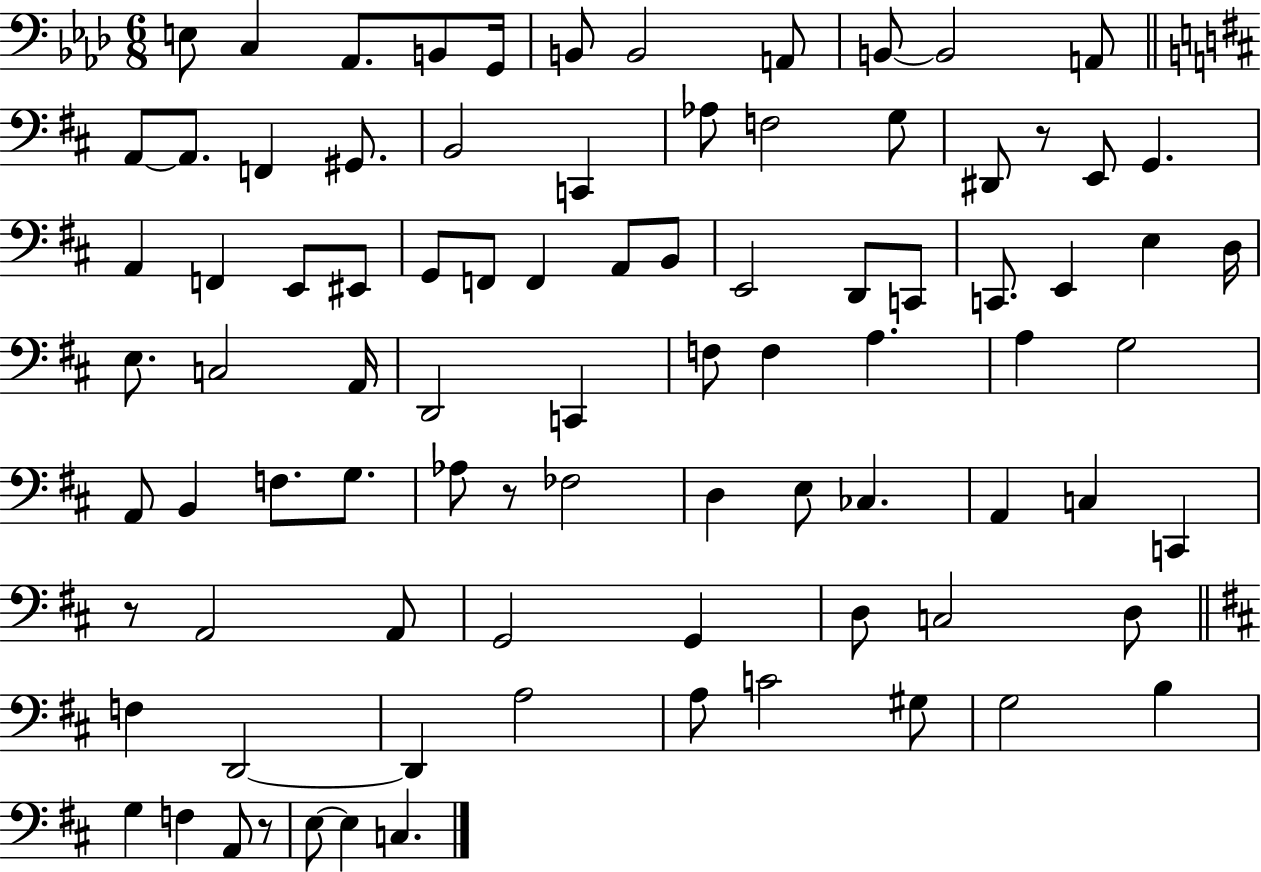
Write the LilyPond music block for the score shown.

{
  \clef bass
  \numericTimeSignature
  \time 6/8
  \key aes \major
  e8 c4 aes,8. b,8 g,16 | b,8 b,2 a,8 | b,8~ b,2 a,8 | \bar "||" \break \key d \major a,8~ a,8. f,4 gis,8. | b,2 c,4 | aes8 f2 g8 | dis,8 r8 e,8 g,4. | \break a,4 f,4 e,8 eis,8 | g,8 f,8 f,4 a,8 b,8 | e,2 d,8 c,8 | c,8. e,4 e4 d16 | \break e8. c2 a,16 | d,2 c,4 | f8 f4 a4. | a4 g2 | \break a,8 b,4 f8. g8. | aes8 r8 fes2 | d4 e8 ces4. | a,4 c4 c,4 | \break r8 a,2 a,8 | g,2 g,4 | d8 c2 d8 | \bar "||" \break \key d \major f4 d,2~ | d,4 a2 | a8 c'2 gis8 | g2 b4 | \break g4 f4 a,8 r8 | e8~ e4 c4. | \bar "|."
}